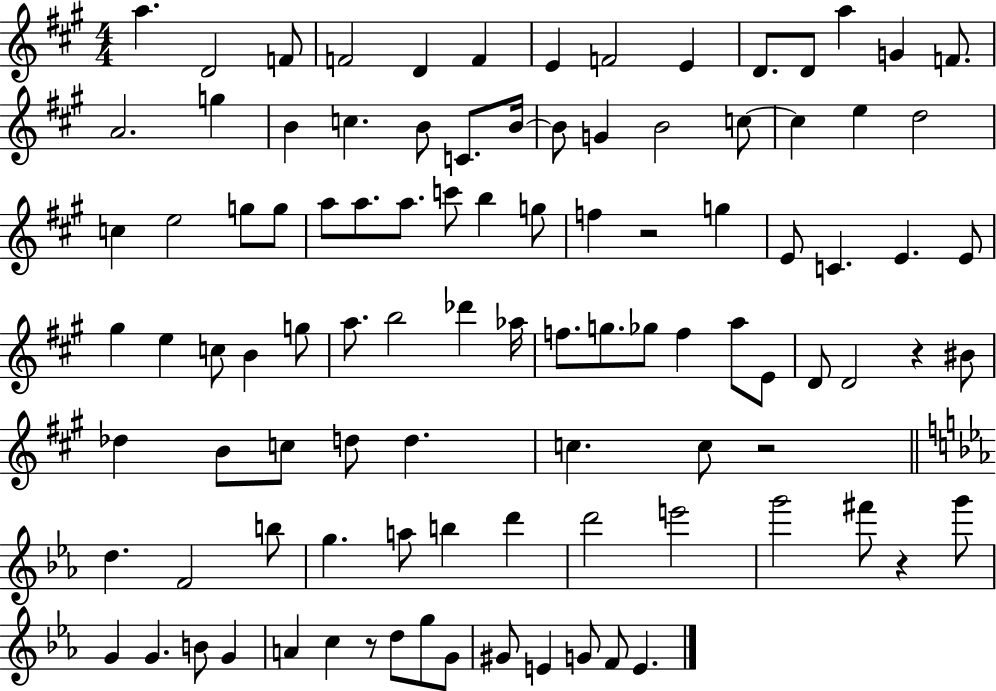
{
  \clef treble
  \numericTimeSignature
  \time 4/4
  \key a \major
  a''4. d'2 f'8 | f'2 d'4 f'4 | e'4 f'2 e'4 | d'8. d'8 a''4 g'4 f'8. | \break a'2. g''4 | b'4 c''4. b'8 c'8. b'16~ | b'8 g'4 b'2 c''8~ | c''4 e''4 d''2 | \break c''4 e''2 g''8 g''8 | a''8 a''8. a''8. c'''8 b''4 g''8 | f''4 r2 g''4 | e'8 c'4. e'4. e'8 | \break gis''4 e''4 c''8 b'4 g''8 | a''8. b''2 des'''4 aes''16 | f''8. g''8. ges''8 f''4 a''8 e'8 | d'8 d'2 r4 bis'8 | \break des''4 b'8 c''8 d''8 d''4. | c''4. c''8 r2 | \bar "||" \break \key ees \major d''4. f'2 b''8 | g''4. a''8 b''4 d'''4 | d'''2 e'''2 | g'''2 fis'''8 r4 g'''8 | \break g'4 g'4. b'8 g'4 | a'4 c''4 r8 d''8 g''8 g'8 | gis'8 e'4 g'8 f'8 e'4. | \bar "|."
}